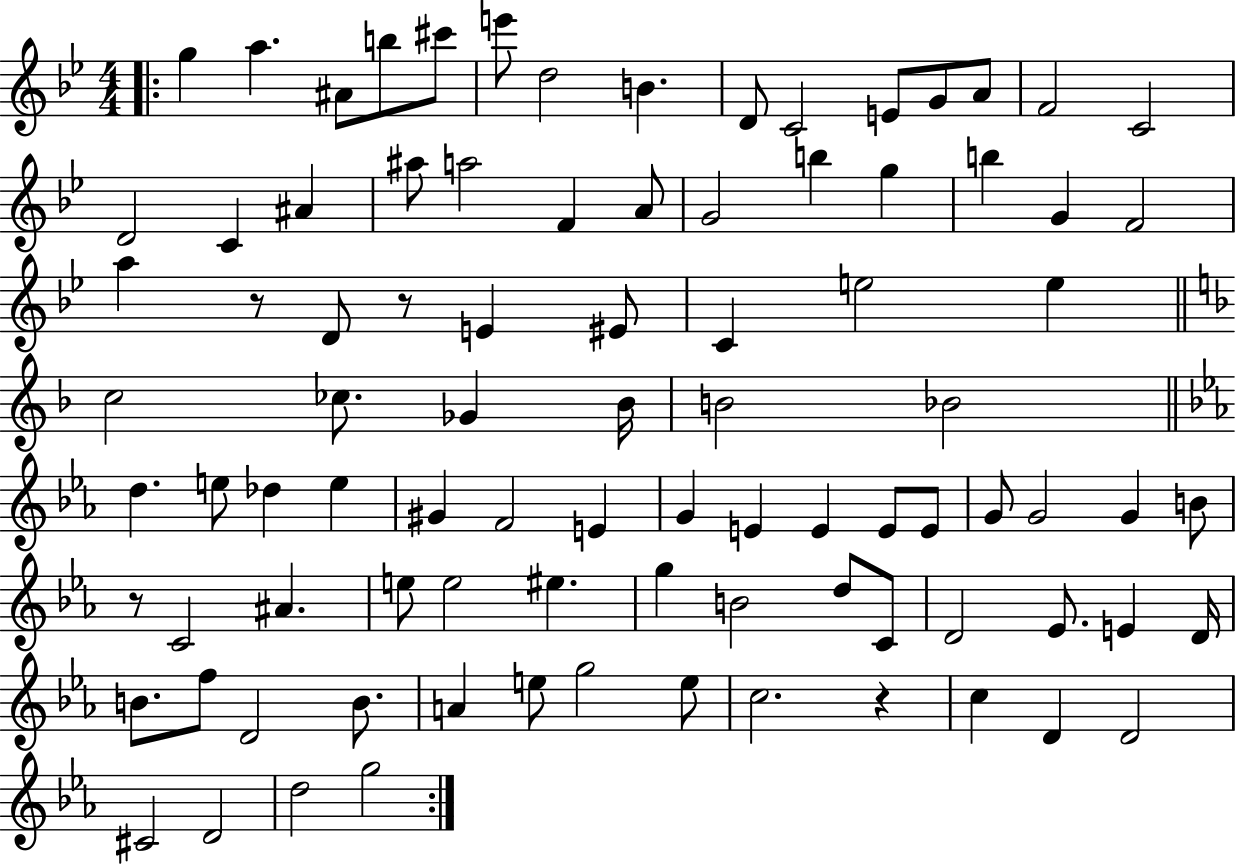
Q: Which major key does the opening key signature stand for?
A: Bb major